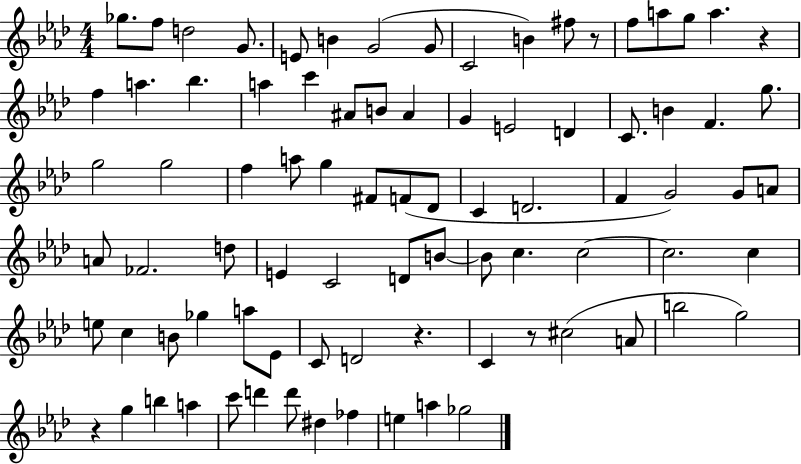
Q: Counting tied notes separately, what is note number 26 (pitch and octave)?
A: D4